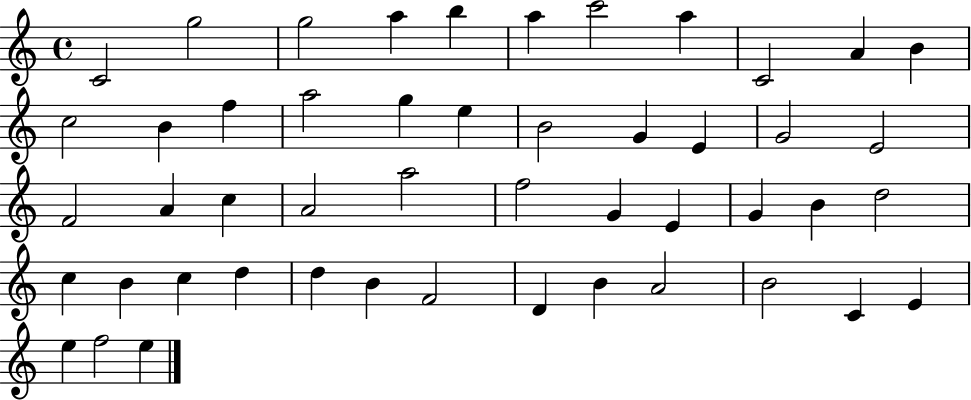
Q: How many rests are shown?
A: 0